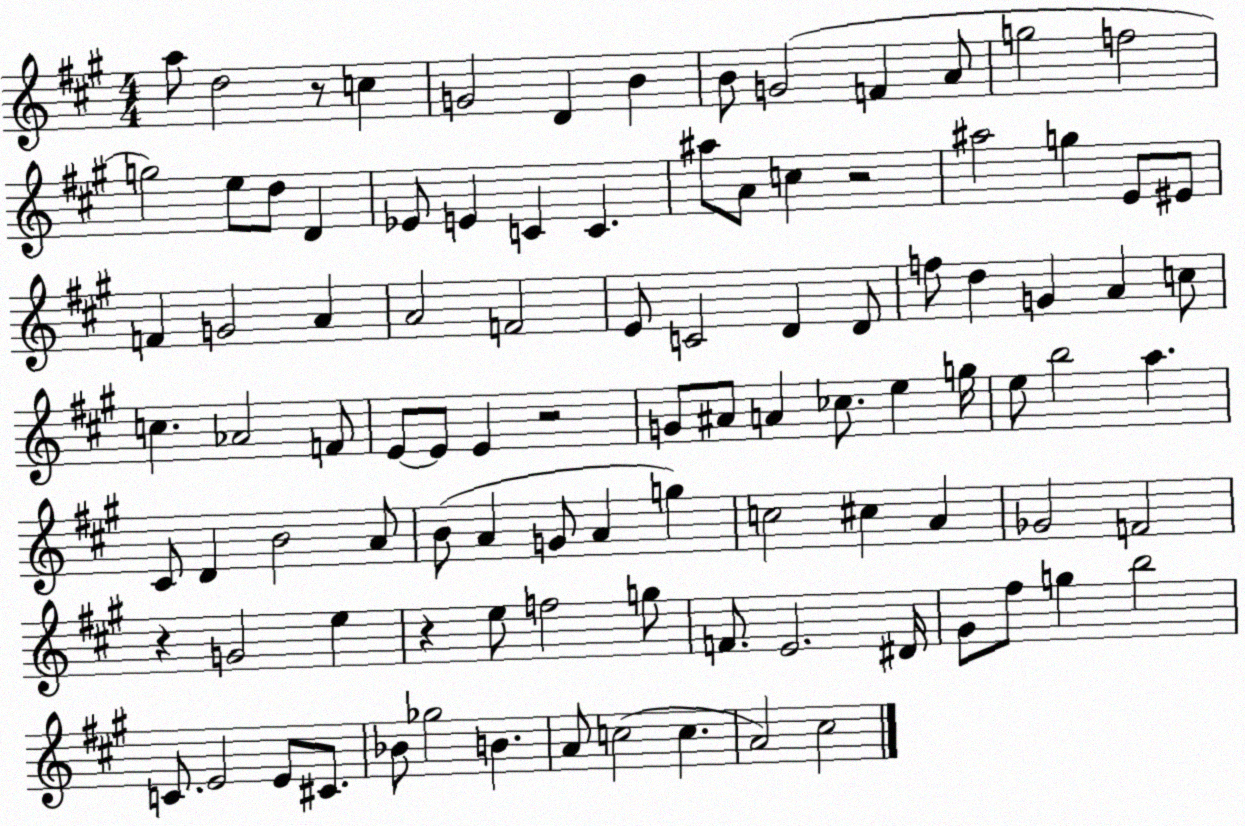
X:1
T:
M:4/4
L:1/8
K:A
a d4 z =c2 | =G4 D2 B2 | B (=G4 =F2 A | =g4 =f4 |
=g4) e d D2 | _E =E2 =C2 =C3 | ^a =A =c2 z4 | ^a4 =g2 E ^E |
=F2 =G4 A2 | A4 =F4 | E =C4 D2 D | =f d2 =G2 A2 =c |
=c3 _A4 =F | E- E E2 z4 | =G ^A =A2 _c3/2 e2 =g/2 | e b4 a3 |
C D2 B4 A | (B A2 =G A2 =g2) | =c4 ^c2 A2 | _G4 =F4 |
z2 =G4 e2 | z2 e =f4 =g | =F3/2 E6 ^D/2 | G f =g2 b4 |
=C3/2 E4 E ^C3/2 | _B _g4 =B3 | A (=c4 =c3 | A4) c4 |]